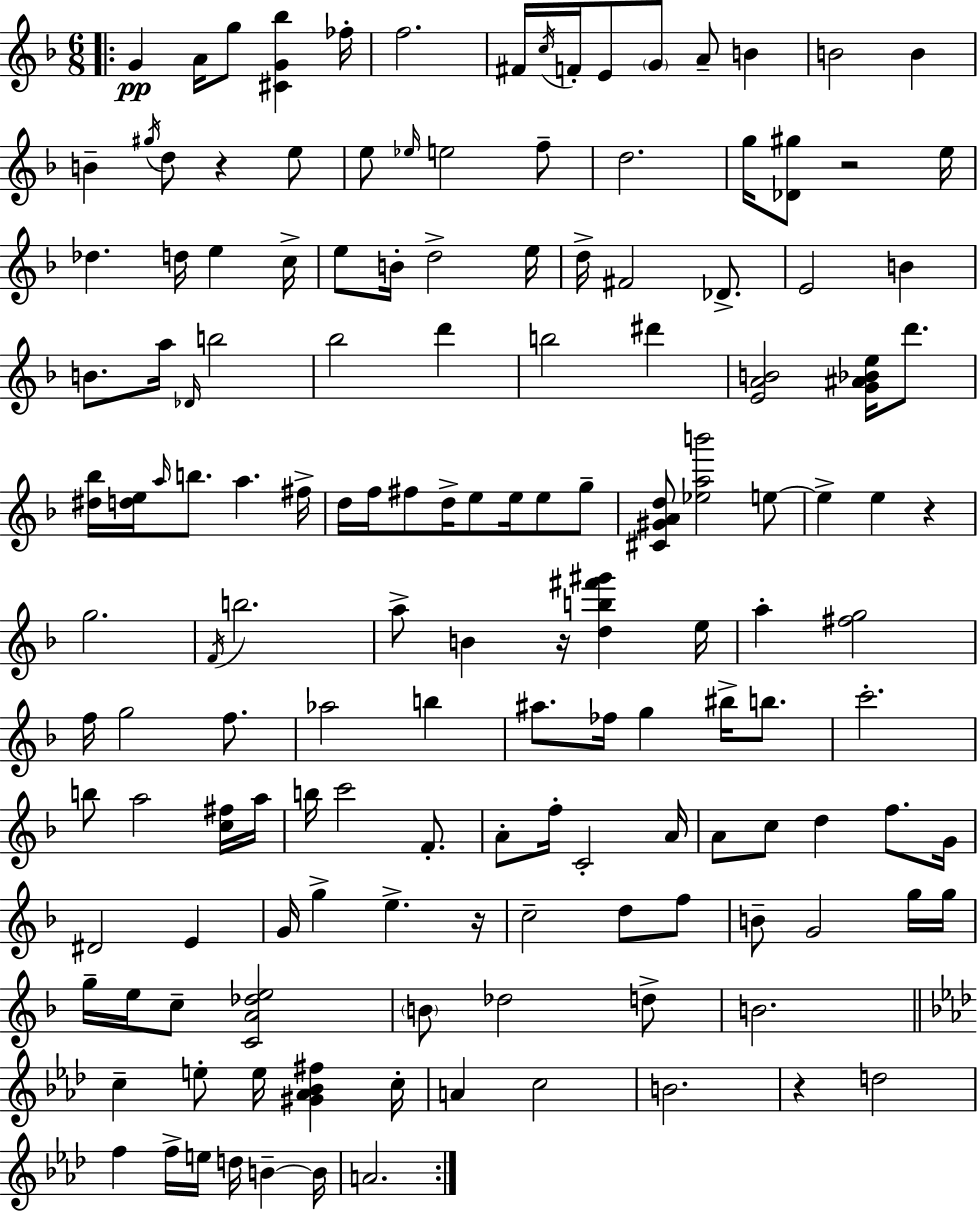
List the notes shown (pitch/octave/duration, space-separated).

G4/q A4/s G5/e [C#4,G4,Bb5]/q Fb5/s F5/h. F#4/s {C5/s} F4/s E4/e G4/e A4/e B4/q B4/h B4/q B4/q {G#5/s} D5/e R/q E5/e E5/e {Eb5/s} E5/h F5/e D5/h. G5/s [Db4,G#5]/e R/h E5/s Db5/q. D5/s E5/q C5/s E5/e B4/s D5/h E5/s D5/s F#4/h Db4/e. E4/h B4/q B4/e. A5/s {Db4/s} B5/h Bb5/h D6/q B5/h D#6/q [E4,A4,B4]/h [G4,A#4,Bb4,E5]/s D6/e. [D#5,Bb5]/s [D5,E5]/s {A5/s} B5/e. A5/q. F#5/s D5/s F5/s F#5/e D5/s E5/e E5/s E5/e G5/e [C#4,G#4,A4,D5]/e [Eb5,A5,B6]/h E5/e E5/q E5/q R/q G5/h. {F4/s} B5/h. A5/e B4/q R/s [D5,B5,F#6,G#6]/q E5/s A5/q [F#5,G5]/h F5/s G5/h F5/e. Ab5/h B5/q A#5/e. Fb5/s G5/q B#5/s B5/e. C6/h. B5/e A5/h [C5,F#5]/s A5/s B5/s C6/h F4/e. A4/e F5/s C4/h A4/s A4/e C5/e D5/q F5/e. G4/s D#4/h E4/q G4/s G5/q E5/q. R/s C5/h D5/e F5/e B4/e G4/h G5/s G5/s G5/s E5/s C5/e [C4,A4,Db5,E5]/h B4/e Db5/h D5/e B4/h. C5/q E5/e E5/s [G#4,Ab4,Bb4,F#5]/q C5/s A4/q C5/h B4/h. R/q D5/h F5/q F5/s E5/s D5/s B4/q B4/s A4/h.